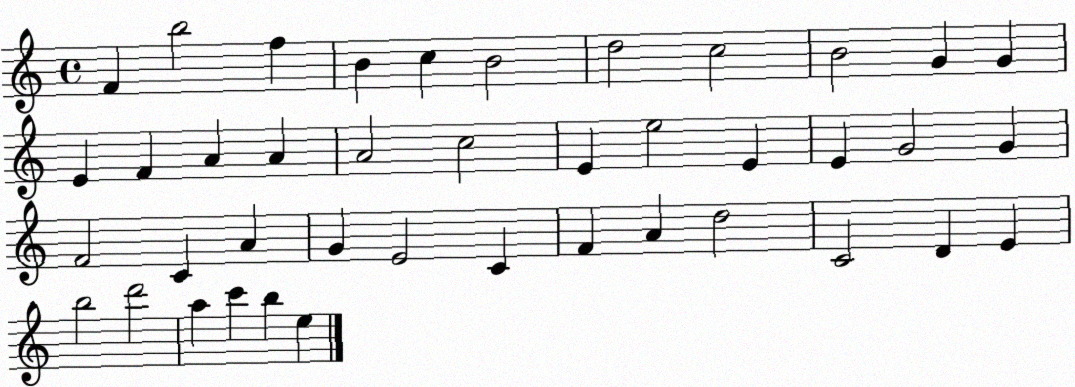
X:1
T:
M:C
L:1/8
K:C
F2 b4 f2 | B2 c2 B4 | d4 c4 | B4 G2 G2 |
E2 F2 A2 A2 | A4 c4 | E2 e4 E2 | E2 G4 G2 |
F4 C2 A2 | G2 E4 C2 | F2 A2 d4 | C4 D2 E2 |
b4 d'4 | a2 c'2 b2 e2 |]